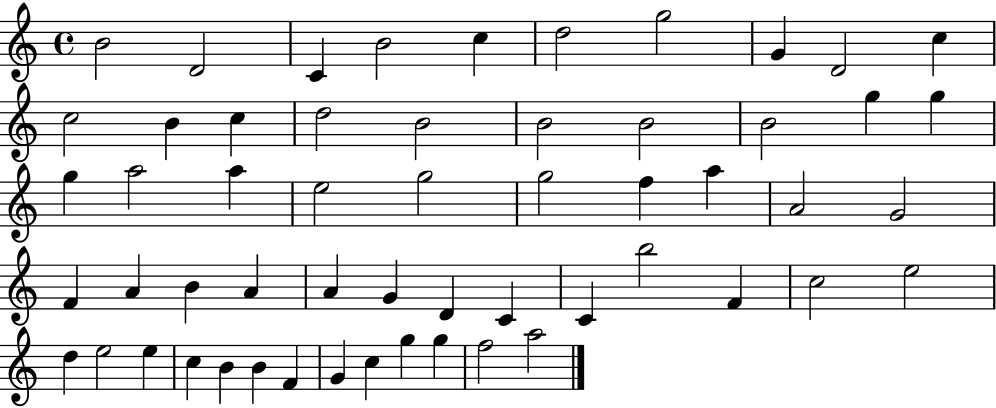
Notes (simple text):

B4/h D4/h C4/q B4/h C5/q D5/h G5/h G4/q D4/h C5/q C5/h B4/q C5/q D5/h B4/h B4/h B4/h B4/h G5/q G5/q G5/q A5/h A5/q E5/h G5/h G5/h F5/q A5/q A4/h G4/h F4/q A4/q B4/q A4/q A4/q G4/q D4/q C4/q C4/q B5/h F4/q C5/h E5/h D5/q E5/h E5/q C5/q B4/q B4/q F4/q G4/q C5/q G5/q G5/q F5/h A5/h